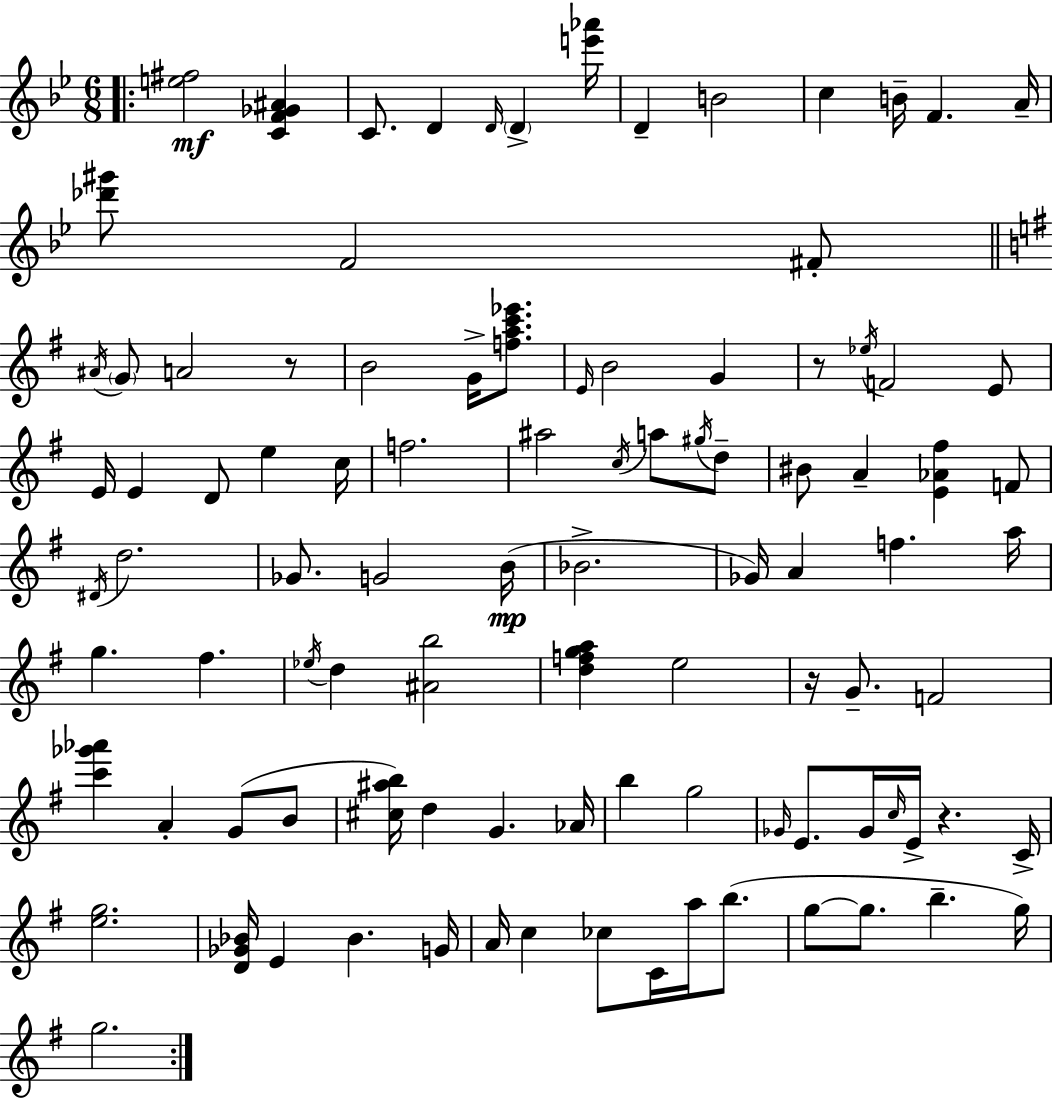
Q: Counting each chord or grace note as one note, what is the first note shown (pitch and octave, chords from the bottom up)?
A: [E5,F#5]